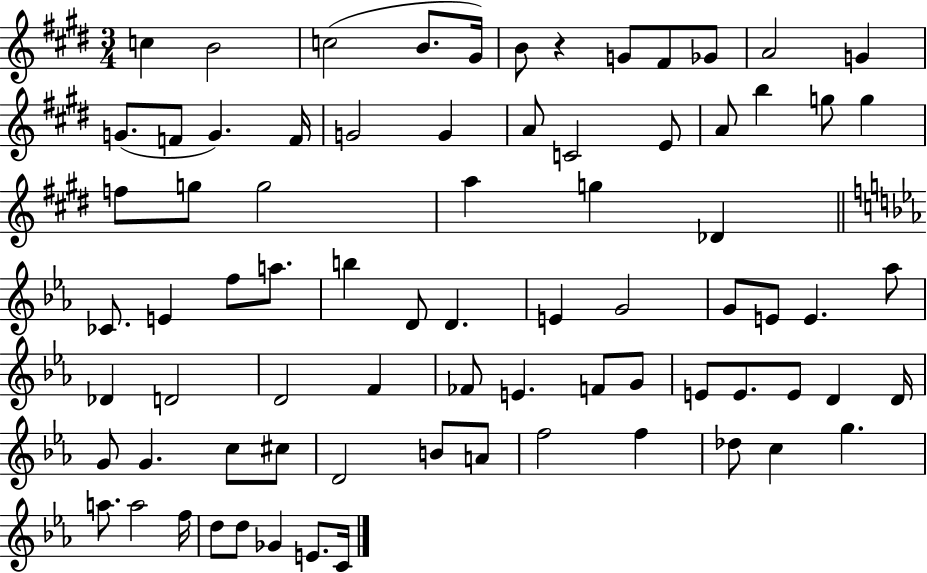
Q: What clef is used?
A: treble